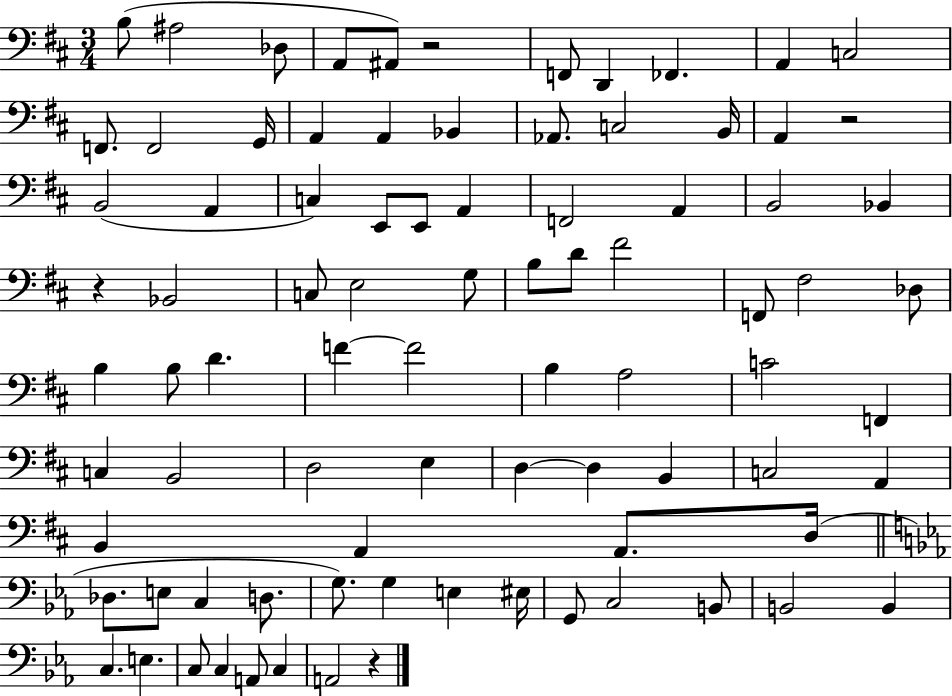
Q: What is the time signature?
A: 3/4